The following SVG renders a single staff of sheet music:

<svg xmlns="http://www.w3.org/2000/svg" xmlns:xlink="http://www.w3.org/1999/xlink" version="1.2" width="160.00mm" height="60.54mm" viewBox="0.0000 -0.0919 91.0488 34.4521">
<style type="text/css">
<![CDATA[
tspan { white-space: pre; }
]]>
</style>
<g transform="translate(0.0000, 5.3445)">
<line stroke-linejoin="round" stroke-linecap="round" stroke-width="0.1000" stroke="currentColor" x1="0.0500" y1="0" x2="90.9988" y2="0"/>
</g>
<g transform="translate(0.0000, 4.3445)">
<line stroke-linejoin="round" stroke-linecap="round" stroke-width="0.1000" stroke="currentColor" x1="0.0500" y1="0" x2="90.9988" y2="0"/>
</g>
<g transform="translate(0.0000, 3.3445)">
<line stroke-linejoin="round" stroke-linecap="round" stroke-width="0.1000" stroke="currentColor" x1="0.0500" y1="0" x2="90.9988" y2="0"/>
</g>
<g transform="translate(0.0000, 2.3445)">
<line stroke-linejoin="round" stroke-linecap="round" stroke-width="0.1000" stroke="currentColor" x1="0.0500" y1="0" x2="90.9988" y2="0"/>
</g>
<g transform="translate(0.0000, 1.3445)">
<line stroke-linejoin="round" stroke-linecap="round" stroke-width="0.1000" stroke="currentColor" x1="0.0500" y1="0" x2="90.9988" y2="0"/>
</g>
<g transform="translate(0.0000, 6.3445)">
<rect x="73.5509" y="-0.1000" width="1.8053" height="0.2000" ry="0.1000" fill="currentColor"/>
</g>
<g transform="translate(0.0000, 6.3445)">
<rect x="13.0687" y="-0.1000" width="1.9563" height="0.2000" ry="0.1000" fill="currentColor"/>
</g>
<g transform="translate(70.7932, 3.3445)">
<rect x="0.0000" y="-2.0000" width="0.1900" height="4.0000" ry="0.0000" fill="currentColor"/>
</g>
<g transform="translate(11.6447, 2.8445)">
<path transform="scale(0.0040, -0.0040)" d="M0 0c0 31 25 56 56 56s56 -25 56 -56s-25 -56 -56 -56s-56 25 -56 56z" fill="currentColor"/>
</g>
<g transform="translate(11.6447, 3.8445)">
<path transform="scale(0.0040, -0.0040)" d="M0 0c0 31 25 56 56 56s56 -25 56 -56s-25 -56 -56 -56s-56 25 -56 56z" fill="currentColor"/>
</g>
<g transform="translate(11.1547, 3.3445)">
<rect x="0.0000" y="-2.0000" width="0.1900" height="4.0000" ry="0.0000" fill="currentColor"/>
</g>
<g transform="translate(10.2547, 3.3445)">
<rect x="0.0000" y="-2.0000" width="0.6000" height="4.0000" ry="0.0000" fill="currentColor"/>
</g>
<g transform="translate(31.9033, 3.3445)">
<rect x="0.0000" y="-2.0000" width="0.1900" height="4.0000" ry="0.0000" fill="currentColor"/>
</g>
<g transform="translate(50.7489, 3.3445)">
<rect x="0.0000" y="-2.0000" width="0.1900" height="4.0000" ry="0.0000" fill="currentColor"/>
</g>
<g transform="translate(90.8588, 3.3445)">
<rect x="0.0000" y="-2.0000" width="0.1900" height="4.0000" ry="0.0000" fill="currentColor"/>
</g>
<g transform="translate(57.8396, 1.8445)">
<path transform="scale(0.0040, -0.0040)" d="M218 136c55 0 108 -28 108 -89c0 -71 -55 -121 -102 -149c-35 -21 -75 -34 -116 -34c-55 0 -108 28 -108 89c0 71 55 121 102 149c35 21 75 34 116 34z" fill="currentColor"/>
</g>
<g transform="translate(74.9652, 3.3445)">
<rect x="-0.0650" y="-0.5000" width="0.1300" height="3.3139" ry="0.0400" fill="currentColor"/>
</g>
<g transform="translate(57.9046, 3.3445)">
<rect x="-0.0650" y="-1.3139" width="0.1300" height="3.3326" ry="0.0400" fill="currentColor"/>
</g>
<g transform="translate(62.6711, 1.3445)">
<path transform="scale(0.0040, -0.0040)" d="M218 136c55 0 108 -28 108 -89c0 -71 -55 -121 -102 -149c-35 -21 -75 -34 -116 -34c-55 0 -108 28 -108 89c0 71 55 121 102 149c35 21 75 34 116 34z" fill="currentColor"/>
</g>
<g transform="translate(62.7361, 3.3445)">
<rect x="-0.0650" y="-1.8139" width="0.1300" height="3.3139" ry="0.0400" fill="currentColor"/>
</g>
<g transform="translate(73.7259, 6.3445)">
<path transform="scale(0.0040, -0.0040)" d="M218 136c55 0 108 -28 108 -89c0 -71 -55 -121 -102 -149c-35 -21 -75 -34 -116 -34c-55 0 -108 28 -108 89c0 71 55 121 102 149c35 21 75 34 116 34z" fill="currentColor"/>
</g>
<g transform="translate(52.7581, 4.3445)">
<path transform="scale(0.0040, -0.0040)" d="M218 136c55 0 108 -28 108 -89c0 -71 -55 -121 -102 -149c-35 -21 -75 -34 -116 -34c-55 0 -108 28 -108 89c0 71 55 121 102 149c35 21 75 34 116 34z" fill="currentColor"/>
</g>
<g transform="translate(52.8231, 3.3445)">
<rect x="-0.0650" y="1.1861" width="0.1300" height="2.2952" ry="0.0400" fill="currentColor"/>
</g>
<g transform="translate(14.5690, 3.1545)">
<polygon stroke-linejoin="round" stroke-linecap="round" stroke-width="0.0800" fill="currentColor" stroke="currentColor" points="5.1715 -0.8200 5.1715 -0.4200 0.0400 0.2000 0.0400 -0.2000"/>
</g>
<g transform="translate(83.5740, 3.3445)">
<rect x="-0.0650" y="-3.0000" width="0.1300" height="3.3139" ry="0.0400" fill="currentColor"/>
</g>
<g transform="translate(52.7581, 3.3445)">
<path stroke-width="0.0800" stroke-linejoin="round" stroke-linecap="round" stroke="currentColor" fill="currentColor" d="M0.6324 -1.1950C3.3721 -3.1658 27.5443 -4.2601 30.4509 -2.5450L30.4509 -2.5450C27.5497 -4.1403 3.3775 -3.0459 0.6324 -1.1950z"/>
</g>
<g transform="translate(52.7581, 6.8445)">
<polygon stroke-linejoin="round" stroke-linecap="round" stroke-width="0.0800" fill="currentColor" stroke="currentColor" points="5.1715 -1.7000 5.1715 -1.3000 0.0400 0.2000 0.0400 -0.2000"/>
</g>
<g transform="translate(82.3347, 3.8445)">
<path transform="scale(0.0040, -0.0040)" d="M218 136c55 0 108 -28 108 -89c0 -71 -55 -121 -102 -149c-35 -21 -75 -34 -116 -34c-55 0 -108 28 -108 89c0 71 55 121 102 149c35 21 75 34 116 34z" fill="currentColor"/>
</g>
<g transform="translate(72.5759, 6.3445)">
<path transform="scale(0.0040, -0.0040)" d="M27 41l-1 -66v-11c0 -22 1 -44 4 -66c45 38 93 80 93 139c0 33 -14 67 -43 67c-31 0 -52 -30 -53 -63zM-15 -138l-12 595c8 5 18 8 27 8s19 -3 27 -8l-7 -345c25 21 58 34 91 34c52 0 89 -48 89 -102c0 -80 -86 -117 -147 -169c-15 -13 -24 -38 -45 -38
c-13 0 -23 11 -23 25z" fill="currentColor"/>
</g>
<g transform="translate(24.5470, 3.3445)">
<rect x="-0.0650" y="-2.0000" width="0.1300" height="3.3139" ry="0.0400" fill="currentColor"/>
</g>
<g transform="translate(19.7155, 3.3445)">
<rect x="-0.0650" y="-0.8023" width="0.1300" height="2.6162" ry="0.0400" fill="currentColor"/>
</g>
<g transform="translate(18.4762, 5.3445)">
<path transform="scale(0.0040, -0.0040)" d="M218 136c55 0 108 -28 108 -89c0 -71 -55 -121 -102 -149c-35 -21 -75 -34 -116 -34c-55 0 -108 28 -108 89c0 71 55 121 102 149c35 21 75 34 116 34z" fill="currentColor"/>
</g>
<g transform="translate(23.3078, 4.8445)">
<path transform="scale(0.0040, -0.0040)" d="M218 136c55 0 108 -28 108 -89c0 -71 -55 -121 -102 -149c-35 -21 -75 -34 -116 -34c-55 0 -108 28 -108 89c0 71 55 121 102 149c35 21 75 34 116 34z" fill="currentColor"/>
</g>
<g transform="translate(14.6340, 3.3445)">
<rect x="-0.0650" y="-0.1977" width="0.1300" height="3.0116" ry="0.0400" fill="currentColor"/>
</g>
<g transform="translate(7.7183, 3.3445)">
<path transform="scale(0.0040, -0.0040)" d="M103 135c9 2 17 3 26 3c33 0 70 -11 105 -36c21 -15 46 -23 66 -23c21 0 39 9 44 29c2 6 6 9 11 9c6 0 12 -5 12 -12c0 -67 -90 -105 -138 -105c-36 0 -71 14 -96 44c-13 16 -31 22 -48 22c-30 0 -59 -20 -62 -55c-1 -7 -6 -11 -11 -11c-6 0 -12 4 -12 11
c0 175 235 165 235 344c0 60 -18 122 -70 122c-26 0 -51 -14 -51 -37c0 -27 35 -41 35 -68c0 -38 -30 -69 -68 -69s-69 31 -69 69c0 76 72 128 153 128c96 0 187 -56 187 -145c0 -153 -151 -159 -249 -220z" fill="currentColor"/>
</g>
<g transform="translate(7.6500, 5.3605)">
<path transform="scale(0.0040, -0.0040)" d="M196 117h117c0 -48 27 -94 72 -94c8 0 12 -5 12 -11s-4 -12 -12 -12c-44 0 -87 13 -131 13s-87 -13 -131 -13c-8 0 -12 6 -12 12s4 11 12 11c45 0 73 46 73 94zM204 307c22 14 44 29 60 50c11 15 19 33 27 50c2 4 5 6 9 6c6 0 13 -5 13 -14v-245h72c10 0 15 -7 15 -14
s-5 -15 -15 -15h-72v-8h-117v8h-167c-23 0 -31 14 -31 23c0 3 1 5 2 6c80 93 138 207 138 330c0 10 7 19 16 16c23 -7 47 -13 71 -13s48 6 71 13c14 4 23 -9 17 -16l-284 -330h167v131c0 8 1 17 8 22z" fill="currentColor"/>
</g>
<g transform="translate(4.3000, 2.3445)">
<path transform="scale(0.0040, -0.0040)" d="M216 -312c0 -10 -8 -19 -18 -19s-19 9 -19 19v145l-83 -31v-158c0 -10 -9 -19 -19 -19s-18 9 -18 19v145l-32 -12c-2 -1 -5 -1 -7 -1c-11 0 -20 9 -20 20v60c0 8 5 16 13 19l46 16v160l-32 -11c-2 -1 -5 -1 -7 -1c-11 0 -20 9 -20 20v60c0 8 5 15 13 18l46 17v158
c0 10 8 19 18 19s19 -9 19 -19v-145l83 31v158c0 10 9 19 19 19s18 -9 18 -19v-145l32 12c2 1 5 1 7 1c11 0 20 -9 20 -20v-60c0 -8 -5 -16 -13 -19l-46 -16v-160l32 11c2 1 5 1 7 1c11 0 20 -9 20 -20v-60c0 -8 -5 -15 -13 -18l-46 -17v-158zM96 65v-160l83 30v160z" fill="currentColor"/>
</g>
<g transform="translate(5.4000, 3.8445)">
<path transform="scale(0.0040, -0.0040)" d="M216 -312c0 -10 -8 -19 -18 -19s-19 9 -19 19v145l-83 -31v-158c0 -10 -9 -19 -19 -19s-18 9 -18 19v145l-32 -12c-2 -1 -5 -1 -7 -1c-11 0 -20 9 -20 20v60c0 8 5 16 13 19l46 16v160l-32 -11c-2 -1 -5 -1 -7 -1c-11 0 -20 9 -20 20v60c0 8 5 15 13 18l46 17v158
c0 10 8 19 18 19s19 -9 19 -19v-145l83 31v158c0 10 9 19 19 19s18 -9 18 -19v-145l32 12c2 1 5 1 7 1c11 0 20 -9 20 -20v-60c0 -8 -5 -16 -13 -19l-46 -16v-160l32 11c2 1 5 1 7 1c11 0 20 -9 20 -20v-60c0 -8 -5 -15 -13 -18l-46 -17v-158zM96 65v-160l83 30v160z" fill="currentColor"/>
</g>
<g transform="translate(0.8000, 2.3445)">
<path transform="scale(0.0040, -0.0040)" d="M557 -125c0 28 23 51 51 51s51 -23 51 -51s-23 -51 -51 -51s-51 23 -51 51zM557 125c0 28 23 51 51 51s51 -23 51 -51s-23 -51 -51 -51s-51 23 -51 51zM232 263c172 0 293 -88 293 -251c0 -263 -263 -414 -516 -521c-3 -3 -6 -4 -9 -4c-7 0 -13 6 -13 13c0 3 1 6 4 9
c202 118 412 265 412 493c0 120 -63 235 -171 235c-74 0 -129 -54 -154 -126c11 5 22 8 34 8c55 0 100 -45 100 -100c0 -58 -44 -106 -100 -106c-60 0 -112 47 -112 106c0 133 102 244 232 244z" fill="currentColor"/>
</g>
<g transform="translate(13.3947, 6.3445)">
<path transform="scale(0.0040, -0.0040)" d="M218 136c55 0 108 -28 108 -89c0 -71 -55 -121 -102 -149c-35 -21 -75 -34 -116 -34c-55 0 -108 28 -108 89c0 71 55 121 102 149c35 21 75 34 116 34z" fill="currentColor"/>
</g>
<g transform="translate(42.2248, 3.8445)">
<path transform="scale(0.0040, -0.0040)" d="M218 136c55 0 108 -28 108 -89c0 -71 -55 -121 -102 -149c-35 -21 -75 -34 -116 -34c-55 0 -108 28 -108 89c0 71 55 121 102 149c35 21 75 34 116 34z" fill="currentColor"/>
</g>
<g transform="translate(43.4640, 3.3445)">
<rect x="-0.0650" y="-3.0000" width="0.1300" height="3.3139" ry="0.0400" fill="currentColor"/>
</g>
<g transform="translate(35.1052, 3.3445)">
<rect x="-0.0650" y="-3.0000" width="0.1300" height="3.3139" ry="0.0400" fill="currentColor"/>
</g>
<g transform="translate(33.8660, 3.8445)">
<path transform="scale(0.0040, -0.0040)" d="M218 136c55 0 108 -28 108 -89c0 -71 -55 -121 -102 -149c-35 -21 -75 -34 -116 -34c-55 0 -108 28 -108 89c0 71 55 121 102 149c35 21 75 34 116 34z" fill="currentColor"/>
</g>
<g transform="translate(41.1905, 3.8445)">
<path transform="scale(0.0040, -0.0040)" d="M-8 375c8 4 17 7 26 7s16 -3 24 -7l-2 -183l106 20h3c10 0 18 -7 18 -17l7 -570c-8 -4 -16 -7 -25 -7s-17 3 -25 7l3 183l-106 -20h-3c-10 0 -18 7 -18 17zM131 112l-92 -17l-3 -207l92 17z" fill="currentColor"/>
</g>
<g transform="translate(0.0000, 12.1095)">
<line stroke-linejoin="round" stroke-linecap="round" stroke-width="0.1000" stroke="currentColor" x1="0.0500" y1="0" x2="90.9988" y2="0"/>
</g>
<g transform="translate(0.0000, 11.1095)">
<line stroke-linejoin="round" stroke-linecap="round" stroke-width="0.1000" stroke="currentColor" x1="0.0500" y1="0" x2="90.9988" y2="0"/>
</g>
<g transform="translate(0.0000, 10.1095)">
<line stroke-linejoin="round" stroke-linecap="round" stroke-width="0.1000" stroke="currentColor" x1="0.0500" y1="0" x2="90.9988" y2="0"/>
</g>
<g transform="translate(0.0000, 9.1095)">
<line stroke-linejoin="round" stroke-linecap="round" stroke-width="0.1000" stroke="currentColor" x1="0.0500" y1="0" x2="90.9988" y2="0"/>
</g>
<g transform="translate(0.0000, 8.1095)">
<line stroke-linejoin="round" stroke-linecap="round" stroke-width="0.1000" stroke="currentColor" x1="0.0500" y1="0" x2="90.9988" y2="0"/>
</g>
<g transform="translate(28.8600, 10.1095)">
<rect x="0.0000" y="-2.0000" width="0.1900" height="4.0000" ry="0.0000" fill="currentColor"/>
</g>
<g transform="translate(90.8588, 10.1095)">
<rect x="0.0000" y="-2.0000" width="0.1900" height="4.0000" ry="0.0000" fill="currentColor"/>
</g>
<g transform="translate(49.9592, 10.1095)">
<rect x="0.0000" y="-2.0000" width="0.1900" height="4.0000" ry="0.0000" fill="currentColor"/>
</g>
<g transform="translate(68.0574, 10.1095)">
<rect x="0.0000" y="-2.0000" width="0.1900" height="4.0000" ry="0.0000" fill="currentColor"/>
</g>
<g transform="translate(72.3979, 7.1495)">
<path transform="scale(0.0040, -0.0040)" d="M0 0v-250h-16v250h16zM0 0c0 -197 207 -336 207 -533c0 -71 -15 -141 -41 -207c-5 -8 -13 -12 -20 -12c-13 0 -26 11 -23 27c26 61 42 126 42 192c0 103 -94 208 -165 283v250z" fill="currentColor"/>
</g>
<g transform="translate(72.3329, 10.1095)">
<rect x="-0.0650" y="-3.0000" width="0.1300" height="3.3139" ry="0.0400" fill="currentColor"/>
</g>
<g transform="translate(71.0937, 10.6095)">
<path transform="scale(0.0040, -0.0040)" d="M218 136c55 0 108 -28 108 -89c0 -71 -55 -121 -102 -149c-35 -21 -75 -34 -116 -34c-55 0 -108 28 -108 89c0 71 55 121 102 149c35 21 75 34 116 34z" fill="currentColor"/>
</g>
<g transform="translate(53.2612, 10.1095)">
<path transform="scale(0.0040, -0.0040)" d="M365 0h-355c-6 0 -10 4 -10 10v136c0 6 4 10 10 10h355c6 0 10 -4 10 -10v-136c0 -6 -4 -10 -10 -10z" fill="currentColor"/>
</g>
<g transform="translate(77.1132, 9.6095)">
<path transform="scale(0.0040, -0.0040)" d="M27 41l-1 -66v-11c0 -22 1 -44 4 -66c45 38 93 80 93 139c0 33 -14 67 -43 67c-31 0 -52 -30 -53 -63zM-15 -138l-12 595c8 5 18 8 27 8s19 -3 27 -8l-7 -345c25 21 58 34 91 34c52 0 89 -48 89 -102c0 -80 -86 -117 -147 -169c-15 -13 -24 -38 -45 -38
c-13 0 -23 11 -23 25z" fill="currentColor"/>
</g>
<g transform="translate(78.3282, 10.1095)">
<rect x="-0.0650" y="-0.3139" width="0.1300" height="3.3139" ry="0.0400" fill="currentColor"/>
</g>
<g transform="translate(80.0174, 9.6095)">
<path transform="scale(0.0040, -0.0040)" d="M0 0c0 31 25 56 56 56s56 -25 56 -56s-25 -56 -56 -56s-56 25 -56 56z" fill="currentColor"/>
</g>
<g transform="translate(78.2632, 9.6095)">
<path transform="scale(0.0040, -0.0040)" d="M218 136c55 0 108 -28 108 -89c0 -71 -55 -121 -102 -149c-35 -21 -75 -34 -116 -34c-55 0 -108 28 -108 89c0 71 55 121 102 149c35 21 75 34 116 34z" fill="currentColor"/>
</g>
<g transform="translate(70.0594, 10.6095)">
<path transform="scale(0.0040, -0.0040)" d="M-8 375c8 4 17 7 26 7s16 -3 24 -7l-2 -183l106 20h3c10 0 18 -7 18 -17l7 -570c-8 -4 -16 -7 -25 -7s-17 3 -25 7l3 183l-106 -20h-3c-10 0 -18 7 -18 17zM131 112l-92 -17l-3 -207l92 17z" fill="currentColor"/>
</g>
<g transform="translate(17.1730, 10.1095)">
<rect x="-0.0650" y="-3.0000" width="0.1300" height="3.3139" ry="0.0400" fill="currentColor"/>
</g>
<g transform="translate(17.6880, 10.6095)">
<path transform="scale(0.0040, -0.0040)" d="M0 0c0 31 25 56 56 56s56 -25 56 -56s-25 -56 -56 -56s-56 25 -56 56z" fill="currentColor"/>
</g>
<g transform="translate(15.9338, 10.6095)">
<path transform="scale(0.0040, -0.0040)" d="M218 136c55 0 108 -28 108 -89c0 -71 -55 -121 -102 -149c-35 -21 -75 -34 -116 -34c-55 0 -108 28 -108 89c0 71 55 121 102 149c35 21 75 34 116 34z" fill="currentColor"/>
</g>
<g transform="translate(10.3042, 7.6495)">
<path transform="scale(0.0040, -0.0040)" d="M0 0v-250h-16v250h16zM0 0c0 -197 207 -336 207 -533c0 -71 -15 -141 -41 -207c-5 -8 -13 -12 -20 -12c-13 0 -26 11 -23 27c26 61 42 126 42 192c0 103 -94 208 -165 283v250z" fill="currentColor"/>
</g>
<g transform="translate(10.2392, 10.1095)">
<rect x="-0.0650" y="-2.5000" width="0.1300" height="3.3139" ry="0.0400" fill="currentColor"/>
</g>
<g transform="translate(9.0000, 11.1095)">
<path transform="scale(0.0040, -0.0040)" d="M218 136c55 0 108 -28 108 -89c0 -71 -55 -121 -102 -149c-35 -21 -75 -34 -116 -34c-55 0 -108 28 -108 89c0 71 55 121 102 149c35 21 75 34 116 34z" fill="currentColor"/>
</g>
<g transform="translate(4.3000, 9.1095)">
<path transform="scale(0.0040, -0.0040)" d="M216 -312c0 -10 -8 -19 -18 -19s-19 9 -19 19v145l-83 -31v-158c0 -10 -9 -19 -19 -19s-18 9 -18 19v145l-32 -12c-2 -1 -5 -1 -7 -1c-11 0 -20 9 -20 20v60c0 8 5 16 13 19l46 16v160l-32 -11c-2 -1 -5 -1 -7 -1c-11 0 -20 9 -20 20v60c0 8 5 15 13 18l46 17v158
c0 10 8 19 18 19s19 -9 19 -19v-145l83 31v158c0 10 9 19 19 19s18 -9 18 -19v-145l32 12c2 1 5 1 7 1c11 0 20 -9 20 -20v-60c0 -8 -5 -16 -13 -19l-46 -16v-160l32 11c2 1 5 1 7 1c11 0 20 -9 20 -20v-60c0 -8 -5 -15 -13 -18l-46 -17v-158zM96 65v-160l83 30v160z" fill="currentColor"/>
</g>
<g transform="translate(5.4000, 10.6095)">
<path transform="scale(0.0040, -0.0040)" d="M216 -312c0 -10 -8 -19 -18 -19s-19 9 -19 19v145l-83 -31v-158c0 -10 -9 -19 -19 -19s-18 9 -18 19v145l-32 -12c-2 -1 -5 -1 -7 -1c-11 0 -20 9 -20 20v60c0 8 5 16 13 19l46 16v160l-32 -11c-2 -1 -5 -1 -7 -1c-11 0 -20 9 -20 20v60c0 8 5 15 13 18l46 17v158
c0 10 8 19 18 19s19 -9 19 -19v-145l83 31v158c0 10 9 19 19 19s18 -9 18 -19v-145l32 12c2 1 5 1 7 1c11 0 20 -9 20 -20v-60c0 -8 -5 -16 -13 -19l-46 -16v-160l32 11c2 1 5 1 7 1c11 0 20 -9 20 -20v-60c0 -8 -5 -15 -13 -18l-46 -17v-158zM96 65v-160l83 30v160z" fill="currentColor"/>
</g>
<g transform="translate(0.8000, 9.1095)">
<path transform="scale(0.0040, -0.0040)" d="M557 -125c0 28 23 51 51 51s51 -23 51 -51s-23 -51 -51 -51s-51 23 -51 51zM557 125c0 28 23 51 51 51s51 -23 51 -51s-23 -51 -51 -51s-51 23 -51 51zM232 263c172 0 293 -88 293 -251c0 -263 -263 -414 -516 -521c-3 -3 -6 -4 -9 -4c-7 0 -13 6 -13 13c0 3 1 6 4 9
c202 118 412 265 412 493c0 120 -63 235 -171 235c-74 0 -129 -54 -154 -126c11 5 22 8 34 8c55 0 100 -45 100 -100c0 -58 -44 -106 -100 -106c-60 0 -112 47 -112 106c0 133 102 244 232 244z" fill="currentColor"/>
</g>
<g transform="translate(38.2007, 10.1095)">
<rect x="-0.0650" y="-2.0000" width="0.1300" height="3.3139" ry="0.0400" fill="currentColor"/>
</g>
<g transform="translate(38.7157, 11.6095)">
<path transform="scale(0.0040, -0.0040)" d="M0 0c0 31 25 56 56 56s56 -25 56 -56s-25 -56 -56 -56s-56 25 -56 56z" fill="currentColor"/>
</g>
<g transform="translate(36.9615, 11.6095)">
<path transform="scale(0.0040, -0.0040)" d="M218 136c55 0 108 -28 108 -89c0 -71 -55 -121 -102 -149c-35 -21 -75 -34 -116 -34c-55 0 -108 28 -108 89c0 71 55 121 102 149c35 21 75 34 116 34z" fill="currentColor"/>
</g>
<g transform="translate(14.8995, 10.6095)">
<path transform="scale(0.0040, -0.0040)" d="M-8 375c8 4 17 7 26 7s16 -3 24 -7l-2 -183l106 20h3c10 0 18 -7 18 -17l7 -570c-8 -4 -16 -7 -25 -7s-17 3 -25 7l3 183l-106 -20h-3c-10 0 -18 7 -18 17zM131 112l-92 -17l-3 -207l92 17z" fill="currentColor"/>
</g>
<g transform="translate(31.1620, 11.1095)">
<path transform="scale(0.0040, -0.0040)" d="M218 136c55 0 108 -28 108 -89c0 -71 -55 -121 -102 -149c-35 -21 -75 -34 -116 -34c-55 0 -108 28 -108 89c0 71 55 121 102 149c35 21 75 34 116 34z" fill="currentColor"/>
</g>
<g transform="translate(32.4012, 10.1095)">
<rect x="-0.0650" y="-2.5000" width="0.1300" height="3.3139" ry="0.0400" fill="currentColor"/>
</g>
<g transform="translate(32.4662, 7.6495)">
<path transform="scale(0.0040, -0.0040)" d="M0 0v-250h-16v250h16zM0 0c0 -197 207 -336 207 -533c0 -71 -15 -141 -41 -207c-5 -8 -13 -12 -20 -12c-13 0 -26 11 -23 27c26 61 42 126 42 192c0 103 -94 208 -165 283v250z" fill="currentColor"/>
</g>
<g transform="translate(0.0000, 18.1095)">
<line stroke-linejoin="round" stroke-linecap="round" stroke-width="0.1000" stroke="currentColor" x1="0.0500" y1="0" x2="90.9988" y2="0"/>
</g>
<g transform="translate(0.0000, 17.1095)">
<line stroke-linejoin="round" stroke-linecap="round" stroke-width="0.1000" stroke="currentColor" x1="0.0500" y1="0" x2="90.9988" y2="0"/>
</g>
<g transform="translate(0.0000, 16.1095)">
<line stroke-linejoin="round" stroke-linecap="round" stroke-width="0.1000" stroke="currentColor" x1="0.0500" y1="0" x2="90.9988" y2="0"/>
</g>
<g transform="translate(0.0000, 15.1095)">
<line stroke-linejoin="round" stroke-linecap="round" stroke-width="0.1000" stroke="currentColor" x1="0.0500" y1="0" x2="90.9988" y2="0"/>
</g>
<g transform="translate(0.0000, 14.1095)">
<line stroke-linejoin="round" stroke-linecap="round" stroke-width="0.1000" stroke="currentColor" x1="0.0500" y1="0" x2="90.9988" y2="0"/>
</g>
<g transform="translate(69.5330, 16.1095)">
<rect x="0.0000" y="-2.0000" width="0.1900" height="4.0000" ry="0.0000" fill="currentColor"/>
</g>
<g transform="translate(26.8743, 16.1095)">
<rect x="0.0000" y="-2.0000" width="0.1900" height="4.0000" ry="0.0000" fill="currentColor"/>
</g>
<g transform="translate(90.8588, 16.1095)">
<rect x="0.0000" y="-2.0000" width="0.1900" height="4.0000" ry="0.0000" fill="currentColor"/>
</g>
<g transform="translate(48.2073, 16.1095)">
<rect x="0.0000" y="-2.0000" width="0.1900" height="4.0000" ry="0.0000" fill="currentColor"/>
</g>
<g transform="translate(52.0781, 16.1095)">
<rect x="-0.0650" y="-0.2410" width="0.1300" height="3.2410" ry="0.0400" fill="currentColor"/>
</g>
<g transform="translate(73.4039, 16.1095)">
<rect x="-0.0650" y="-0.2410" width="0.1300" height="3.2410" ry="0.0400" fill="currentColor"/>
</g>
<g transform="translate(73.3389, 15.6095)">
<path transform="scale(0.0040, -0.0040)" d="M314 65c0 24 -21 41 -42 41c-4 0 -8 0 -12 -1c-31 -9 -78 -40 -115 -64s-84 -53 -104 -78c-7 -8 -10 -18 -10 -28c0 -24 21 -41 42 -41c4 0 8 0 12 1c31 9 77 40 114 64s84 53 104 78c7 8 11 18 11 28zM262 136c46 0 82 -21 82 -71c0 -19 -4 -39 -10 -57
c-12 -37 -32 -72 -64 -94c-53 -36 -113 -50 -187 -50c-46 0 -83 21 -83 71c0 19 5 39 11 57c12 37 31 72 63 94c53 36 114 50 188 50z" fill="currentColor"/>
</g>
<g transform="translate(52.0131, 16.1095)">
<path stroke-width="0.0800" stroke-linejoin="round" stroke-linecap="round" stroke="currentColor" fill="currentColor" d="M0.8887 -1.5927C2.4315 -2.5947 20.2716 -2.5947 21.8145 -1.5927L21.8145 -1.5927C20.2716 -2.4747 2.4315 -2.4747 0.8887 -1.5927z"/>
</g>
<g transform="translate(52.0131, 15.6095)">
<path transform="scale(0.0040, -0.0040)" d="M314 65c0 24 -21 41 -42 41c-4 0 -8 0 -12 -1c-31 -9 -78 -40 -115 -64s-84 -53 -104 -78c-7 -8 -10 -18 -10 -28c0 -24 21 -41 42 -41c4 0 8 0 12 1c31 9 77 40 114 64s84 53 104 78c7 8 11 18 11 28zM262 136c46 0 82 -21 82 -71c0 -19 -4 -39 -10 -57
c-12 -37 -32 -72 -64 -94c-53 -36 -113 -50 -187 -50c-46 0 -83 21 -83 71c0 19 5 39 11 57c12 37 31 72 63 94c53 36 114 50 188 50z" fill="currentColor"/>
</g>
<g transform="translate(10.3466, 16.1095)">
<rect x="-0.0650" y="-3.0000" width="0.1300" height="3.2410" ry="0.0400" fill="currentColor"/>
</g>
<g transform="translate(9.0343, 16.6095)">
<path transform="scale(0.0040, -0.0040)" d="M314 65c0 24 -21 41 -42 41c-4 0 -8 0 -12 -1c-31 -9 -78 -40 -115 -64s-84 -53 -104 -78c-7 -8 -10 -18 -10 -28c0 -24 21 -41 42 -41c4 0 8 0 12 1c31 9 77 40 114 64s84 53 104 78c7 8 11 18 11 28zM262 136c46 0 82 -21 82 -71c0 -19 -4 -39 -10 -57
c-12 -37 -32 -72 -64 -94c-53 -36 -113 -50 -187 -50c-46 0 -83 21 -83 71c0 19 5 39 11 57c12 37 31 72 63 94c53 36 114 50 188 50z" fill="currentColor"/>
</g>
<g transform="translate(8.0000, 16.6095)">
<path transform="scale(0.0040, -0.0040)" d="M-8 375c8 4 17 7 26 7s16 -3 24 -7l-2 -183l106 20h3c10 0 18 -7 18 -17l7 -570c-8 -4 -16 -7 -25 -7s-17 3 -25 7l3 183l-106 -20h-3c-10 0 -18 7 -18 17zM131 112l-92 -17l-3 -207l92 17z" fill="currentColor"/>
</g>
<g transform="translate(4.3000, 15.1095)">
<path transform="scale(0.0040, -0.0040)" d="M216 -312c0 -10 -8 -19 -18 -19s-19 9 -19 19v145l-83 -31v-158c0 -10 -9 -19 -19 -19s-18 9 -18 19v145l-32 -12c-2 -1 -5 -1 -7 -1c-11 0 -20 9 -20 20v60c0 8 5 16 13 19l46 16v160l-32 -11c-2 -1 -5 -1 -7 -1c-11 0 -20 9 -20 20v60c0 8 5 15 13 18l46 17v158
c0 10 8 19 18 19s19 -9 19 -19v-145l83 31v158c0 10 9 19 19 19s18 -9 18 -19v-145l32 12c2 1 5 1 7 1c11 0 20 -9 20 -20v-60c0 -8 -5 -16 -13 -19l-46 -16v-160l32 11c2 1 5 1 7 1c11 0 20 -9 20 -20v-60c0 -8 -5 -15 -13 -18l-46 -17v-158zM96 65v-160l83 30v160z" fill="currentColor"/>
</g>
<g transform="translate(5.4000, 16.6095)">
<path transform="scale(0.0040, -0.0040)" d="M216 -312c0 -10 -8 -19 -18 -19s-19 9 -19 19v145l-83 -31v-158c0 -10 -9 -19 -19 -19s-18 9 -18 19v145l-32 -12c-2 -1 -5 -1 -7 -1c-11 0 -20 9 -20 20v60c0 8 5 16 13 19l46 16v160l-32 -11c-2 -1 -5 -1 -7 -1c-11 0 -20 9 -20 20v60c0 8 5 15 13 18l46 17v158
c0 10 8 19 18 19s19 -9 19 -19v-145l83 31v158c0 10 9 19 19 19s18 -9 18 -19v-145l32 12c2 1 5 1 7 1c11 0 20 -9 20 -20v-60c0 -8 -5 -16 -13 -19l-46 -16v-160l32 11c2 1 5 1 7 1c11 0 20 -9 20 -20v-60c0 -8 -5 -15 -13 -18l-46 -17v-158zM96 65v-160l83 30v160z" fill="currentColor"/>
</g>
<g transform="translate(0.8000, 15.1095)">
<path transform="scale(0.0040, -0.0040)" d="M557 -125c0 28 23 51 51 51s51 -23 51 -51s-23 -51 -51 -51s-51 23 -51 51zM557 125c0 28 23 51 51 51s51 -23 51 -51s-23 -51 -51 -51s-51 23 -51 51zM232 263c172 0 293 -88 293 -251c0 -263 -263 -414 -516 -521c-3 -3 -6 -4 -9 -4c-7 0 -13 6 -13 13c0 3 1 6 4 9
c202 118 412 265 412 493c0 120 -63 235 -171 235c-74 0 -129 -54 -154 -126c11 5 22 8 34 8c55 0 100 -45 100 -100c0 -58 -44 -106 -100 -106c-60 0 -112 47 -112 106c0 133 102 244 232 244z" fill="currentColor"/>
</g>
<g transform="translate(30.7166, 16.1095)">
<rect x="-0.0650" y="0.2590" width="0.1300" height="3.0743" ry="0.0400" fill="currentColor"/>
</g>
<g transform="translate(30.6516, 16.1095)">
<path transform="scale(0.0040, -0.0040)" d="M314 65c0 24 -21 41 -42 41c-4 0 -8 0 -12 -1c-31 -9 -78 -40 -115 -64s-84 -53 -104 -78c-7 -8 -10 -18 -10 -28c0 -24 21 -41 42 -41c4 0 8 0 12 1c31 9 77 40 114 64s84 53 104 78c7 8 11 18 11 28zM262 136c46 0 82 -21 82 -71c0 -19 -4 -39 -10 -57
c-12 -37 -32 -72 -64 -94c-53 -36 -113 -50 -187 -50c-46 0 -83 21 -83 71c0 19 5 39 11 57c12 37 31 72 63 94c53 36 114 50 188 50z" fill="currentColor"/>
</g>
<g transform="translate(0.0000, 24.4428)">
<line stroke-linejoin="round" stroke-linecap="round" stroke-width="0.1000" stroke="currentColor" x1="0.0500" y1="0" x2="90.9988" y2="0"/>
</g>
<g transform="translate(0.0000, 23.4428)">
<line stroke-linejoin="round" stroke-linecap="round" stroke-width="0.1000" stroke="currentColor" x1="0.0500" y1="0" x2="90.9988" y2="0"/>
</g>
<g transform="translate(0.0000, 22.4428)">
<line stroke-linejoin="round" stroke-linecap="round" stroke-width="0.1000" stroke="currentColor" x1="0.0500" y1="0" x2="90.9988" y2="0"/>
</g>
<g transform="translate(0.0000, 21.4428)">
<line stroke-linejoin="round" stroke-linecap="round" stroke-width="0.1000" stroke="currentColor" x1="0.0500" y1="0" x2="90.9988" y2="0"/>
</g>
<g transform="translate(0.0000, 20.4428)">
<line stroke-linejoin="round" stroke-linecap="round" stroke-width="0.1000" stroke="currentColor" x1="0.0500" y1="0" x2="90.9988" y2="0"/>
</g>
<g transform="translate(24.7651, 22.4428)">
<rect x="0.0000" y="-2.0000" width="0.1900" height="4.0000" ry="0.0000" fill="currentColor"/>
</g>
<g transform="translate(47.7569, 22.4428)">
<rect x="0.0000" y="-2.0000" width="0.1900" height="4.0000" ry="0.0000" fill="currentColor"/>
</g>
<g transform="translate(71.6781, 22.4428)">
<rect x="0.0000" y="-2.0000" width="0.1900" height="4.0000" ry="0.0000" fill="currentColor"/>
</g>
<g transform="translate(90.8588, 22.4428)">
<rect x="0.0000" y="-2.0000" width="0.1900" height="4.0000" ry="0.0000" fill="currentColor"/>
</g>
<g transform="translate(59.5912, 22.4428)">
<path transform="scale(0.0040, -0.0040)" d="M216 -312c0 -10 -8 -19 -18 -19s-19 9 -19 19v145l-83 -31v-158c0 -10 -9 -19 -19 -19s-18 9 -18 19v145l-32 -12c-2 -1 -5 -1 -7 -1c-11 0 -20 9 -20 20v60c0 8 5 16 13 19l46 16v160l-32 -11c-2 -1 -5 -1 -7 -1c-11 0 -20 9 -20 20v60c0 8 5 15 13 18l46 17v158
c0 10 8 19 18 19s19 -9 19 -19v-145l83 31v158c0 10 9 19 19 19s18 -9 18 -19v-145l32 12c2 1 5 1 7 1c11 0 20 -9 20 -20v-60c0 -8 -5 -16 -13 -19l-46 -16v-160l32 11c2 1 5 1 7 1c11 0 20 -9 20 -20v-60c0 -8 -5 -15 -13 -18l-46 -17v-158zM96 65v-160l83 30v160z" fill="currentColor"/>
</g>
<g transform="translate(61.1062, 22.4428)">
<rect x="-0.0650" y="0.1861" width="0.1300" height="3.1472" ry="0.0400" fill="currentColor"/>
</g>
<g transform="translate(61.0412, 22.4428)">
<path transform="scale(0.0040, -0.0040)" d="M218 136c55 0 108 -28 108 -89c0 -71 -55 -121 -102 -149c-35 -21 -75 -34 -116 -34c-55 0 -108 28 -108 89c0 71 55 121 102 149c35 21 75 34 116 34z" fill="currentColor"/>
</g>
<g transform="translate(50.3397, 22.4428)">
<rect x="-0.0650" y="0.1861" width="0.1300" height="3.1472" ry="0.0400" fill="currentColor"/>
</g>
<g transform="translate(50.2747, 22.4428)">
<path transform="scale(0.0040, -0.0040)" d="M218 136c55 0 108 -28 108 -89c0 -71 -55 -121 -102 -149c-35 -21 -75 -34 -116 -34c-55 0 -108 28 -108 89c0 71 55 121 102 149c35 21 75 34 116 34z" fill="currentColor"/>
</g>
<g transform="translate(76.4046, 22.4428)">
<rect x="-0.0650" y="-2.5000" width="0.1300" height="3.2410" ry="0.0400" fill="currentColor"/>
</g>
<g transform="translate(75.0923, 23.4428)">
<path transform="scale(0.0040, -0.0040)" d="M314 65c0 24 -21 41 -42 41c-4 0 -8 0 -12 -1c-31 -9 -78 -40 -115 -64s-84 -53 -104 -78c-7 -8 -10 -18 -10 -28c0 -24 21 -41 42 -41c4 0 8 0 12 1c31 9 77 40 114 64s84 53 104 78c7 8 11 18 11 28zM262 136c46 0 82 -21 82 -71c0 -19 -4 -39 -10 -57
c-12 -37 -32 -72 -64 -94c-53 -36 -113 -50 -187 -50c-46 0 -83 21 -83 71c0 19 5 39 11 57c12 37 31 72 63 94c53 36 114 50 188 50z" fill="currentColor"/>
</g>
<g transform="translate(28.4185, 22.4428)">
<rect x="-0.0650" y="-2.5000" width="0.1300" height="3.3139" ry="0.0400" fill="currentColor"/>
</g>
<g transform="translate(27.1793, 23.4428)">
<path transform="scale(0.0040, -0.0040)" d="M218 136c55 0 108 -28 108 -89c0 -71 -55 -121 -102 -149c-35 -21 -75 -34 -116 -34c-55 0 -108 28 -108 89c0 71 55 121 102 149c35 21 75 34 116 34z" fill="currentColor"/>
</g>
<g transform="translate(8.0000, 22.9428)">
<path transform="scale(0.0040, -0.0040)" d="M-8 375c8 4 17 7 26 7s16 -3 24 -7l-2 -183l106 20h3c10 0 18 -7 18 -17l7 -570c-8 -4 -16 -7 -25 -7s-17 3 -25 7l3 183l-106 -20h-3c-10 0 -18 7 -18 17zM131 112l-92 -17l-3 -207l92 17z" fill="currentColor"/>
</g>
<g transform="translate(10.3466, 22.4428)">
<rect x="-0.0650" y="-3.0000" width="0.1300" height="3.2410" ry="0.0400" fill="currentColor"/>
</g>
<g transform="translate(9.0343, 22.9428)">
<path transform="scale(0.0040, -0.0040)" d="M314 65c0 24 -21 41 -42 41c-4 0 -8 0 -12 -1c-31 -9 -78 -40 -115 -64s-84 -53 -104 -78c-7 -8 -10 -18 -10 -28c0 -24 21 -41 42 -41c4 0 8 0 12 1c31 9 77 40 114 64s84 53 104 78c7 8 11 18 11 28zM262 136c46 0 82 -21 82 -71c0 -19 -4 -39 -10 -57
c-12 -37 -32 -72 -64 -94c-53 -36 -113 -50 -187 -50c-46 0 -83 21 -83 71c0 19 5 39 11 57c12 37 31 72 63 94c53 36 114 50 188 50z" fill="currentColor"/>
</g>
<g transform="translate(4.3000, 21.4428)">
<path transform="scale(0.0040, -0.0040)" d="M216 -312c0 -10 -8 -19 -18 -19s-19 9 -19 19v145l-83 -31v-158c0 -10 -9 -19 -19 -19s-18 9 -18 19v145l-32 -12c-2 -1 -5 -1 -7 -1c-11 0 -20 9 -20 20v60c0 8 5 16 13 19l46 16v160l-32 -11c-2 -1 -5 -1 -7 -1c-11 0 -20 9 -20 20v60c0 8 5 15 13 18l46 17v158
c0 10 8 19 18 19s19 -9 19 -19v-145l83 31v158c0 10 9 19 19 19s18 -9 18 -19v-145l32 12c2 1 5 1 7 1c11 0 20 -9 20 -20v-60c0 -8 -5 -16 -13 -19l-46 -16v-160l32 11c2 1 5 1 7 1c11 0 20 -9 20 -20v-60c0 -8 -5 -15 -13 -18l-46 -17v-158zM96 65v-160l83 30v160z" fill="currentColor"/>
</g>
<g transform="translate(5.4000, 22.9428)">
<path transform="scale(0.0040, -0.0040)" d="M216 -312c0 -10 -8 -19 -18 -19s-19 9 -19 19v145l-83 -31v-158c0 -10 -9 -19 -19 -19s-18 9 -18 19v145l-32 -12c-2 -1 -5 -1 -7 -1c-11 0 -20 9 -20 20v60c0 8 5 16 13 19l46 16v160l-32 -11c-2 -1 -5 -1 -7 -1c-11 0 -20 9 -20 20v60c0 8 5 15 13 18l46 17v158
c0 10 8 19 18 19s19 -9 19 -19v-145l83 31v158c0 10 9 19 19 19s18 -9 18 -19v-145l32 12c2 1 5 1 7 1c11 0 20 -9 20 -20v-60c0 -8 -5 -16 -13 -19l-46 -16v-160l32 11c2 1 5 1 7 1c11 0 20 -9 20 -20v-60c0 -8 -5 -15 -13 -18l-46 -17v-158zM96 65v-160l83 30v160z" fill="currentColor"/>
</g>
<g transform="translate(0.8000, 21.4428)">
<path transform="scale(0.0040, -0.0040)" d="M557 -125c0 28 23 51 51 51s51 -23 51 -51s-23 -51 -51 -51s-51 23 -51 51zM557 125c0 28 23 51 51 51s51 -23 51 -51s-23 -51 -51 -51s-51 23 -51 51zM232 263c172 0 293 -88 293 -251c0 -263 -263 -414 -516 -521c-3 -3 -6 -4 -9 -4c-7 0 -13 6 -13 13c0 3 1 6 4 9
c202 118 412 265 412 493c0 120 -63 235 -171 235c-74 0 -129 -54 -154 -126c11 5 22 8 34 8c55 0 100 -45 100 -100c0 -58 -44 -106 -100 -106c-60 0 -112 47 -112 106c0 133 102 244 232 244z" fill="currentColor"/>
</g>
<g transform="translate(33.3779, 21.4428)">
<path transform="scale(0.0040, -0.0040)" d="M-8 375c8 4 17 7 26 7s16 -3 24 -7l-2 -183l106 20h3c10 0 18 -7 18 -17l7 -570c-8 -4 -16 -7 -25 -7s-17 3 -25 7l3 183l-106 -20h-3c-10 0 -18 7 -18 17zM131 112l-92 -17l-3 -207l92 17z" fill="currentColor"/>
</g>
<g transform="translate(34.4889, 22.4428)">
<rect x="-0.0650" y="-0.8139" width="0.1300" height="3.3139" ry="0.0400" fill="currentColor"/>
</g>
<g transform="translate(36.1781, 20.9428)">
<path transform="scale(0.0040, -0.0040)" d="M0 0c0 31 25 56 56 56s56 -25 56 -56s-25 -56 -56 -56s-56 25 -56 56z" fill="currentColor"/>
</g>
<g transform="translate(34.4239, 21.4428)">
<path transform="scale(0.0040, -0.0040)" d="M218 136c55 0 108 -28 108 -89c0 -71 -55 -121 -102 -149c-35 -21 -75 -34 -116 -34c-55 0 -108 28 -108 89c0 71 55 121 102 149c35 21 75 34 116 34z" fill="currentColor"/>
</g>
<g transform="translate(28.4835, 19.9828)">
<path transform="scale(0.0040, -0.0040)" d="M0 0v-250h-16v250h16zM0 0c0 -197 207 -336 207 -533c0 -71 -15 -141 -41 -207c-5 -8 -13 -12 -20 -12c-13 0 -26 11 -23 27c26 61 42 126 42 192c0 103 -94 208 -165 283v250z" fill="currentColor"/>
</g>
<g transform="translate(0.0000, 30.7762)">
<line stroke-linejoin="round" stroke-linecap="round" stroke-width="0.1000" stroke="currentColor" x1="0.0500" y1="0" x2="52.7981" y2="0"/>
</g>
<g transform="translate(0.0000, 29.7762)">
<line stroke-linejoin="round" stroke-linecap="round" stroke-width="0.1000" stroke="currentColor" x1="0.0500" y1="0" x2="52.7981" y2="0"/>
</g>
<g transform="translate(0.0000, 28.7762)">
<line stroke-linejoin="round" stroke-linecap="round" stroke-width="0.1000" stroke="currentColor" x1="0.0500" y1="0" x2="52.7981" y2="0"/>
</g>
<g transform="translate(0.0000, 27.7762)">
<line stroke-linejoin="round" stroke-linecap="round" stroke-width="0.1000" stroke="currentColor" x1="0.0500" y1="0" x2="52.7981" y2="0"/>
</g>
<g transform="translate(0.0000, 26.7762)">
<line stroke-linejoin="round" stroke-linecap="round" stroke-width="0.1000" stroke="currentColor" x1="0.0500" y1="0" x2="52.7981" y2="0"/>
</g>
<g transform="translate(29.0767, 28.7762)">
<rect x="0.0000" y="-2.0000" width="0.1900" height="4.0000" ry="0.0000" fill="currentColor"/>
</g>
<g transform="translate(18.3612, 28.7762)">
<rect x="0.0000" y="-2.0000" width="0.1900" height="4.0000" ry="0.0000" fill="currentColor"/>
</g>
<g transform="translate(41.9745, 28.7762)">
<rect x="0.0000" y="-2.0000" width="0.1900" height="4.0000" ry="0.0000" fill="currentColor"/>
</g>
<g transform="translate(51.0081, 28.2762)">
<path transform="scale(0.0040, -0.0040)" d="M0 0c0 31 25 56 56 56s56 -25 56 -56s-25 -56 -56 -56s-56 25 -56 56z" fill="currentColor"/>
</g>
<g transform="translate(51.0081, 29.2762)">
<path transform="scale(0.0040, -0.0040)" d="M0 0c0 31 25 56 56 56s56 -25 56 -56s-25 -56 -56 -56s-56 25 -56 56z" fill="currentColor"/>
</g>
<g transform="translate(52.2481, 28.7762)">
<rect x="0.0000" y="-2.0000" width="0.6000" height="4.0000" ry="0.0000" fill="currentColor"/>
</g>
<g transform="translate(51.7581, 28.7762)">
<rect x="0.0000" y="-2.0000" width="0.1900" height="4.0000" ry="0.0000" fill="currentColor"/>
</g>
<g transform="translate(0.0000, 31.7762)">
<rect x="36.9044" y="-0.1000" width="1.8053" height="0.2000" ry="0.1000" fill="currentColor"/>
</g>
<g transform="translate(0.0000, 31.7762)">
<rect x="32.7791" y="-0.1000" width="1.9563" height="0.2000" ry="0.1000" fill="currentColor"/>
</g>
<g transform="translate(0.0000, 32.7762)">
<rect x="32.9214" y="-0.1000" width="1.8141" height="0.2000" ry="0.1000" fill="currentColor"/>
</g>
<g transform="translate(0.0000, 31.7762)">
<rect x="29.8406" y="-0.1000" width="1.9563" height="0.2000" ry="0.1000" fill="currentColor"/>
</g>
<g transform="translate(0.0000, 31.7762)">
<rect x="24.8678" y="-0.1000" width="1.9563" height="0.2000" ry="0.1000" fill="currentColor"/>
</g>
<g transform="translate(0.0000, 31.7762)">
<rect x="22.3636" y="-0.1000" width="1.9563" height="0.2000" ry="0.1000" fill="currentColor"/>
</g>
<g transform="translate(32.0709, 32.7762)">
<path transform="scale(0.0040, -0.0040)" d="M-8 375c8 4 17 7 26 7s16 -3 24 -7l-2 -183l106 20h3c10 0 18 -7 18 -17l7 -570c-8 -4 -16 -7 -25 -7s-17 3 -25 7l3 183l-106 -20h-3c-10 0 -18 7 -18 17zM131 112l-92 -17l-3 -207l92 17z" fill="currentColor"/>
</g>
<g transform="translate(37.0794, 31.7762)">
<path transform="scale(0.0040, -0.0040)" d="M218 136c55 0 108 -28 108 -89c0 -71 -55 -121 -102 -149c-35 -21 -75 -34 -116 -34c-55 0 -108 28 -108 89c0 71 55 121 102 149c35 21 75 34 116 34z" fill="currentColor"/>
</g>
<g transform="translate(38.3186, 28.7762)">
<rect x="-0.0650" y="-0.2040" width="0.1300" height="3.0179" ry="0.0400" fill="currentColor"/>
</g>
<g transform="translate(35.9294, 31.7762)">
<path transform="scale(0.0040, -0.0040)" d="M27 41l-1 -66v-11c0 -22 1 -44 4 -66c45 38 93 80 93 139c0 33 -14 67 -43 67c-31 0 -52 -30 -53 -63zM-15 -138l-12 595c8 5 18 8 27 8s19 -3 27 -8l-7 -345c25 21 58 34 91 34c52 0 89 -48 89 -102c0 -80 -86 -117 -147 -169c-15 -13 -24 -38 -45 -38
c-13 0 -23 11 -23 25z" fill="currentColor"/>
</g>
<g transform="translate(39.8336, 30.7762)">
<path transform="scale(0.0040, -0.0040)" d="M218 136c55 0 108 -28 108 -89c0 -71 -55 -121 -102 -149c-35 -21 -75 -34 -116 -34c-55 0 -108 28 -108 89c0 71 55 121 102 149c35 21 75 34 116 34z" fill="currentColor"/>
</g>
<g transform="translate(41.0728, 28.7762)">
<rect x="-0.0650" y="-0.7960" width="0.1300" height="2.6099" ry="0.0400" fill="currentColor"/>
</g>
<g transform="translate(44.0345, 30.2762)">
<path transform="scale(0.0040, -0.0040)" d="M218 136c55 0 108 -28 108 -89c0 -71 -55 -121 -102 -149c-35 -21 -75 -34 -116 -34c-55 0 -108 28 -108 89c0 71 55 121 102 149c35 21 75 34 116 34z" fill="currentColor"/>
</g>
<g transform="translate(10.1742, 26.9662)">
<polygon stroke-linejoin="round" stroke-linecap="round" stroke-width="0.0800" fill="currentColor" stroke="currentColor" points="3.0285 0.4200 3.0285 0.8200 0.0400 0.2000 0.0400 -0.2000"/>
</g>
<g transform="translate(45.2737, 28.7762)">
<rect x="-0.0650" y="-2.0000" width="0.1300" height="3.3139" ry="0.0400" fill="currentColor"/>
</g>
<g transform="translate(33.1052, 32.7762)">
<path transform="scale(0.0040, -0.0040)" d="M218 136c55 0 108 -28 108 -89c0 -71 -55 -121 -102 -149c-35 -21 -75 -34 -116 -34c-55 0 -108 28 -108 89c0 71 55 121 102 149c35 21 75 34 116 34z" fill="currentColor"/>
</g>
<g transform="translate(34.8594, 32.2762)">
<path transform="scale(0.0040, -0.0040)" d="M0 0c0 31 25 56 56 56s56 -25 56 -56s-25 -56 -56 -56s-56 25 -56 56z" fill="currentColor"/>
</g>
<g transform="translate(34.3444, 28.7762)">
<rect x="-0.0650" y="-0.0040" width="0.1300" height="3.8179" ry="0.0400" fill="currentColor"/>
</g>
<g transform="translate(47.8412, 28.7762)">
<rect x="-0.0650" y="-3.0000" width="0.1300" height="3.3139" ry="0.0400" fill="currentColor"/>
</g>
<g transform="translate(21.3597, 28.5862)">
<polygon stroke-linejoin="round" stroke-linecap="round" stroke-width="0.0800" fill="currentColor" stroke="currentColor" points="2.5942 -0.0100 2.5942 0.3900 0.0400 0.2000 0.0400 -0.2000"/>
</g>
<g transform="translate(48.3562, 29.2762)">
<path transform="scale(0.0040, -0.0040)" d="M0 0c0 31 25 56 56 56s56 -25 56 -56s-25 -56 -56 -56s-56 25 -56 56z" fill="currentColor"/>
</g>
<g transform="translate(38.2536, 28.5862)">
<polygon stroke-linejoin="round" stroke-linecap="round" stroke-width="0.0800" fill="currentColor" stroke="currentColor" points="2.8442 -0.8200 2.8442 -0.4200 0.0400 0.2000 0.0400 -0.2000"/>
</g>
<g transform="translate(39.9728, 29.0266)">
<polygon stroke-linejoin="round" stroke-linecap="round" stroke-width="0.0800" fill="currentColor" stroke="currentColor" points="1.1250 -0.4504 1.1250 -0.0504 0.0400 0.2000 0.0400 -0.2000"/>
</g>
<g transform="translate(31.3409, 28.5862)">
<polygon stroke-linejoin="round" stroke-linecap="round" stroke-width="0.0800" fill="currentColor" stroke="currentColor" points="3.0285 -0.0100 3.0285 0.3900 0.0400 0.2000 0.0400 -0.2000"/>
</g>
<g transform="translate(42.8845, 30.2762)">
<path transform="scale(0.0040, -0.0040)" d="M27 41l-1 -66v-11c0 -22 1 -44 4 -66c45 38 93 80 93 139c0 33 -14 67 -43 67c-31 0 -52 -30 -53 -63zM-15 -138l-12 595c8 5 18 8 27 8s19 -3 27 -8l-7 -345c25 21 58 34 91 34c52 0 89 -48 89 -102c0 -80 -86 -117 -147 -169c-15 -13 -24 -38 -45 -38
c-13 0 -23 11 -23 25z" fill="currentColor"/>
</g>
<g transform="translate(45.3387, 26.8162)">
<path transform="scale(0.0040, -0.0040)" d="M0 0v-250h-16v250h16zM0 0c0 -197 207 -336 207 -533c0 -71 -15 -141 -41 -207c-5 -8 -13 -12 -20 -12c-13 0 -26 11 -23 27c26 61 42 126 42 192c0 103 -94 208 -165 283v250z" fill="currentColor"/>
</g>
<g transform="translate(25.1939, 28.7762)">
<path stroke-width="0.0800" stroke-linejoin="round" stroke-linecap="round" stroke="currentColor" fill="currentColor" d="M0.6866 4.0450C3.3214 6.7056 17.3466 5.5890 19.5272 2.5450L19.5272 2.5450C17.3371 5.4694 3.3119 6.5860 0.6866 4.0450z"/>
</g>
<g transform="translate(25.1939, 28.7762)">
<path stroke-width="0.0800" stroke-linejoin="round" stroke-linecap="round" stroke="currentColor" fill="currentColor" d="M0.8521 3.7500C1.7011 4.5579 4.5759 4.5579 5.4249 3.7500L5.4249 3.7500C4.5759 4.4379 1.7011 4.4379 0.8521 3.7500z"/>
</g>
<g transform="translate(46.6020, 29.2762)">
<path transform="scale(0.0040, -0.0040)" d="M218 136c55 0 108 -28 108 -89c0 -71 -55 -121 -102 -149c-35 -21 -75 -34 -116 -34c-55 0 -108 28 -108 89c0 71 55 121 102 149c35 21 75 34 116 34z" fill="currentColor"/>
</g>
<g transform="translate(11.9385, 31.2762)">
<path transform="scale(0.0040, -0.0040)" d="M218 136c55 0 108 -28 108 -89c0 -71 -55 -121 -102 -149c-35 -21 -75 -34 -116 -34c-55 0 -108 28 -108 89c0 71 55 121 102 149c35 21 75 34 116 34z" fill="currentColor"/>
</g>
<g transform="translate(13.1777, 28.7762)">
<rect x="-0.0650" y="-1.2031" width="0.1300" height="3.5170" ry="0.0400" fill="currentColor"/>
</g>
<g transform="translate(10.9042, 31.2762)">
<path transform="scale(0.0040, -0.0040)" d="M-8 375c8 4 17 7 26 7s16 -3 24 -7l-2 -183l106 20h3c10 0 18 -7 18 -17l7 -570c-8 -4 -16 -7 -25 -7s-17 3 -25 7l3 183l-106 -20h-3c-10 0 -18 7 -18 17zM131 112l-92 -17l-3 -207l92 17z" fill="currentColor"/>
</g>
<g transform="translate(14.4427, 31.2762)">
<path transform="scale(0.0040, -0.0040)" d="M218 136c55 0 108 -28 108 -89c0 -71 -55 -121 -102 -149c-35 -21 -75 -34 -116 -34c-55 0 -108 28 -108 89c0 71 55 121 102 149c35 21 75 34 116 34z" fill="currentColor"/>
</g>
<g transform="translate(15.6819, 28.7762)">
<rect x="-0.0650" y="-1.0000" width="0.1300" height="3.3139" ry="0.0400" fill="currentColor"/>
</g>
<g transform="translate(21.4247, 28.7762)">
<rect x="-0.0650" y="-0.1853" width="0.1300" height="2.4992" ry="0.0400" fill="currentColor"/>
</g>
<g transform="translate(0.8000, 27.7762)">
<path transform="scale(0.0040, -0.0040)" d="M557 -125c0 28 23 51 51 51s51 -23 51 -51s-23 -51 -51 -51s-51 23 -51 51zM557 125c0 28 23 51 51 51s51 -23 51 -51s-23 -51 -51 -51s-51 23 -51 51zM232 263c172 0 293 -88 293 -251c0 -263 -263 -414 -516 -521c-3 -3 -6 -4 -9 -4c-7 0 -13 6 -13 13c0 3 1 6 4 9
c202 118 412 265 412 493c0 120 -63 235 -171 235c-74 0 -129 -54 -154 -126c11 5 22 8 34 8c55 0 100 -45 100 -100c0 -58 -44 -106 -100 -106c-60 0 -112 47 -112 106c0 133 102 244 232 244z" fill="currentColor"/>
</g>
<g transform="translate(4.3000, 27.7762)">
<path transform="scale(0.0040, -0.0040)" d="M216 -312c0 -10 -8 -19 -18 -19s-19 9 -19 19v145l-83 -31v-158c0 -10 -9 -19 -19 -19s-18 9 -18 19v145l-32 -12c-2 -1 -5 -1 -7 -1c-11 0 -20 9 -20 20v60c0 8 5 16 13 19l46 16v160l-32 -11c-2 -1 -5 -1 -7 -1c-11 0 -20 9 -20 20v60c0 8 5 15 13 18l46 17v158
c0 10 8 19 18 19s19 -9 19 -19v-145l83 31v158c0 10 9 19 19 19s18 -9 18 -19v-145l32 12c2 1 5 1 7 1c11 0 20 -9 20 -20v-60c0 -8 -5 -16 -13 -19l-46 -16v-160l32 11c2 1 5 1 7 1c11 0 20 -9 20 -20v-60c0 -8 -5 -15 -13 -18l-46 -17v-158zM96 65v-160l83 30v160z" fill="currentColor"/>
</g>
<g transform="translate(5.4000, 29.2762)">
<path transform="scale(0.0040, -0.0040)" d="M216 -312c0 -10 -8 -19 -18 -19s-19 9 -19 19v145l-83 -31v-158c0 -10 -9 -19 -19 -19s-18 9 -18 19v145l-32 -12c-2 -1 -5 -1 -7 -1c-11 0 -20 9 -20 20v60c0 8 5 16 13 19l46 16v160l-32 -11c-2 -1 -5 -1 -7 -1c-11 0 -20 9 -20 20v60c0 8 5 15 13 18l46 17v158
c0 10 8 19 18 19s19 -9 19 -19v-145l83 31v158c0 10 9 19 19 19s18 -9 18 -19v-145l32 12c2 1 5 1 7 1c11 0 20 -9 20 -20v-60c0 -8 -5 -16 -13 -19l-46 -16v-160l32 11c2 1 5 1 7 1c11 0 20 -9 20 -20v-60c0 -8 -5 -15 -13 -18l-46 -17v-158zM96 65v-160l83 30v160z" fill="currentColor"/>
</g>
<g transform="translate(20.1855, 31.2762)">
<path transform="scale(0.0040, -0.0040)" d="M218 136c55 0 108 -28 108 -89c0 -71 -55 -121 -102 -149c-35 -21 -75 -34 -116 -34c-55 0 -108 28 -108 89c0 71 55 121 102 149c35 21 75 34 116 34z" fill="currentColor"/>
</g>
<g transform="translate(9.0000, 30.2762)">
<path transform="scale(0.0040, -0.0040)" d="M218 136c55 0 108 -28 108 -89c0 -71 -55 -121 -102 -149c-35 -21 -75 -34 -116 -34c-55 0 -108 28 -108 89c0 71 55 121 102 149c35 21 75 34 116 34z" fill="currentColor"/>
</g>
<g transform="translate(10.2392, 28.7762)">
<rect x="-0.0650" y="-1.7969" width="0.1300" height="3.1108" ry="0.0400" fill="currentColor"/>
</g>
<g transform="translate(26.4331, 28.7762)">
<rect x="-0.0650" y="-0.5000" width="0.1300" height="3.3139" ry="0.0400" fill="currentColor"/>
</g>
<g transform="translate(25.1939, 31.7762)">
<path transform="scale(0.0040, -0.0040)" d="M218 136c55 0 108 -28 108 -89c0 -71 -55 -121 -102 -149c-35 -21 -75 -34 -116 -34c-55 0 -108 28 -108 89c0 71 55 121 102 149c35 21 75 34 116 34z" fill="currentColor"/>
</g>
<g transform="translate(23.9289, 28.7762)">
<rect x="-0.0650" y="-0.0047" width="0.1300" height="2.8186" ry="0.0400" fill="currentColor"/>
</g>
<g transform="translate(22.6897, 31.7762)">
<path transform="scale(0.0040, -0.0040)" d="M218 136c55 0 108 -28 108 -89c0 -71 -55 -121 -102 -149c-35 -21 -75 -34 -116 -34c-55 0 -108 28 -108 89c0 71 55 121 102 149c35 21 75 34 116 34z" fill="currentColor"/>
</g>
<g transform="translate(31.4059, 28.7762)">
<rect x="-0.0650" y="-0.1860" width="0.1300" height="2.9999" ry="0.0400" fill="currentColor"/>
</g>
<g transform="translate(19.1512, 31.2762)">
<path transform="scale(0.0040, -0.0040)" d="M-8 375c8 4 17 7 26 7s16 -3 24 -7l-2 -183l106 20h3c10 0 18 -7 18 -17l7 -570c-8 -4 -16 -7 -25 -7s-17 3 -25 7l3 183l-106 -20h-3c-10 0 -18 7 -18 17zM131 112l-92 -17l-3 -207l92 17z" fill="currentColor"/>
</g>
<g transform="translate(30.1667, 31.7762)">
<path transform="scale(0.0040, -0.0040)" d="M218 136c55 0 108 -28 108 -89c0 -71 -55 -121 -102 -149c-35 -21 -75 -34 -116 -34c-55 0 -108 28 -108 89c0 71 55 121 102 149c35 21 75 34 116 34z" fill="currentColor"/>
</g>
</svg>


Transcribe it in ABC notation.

X:1
T:
M:2/4
L:1/8
K:D clef=bass
|: E,, G,, A,,2 | C,2 =C,2 | (B,, G, A,2 | _E,,2 C,2) |
B,, =C,3 | B,, A,,3 | z4 | =C, _E,3 |
=C,4 | D,4 | E,4- | E,4 |
=C,4 | B,, =F,3 | D,2 ^D,2 | B,,4 |
A,, =F,, =F,,2 | =F,, E,, (E,,2- | E,, =C,,3/2 _E,, G,,/2 | _A,,) C,3 :|